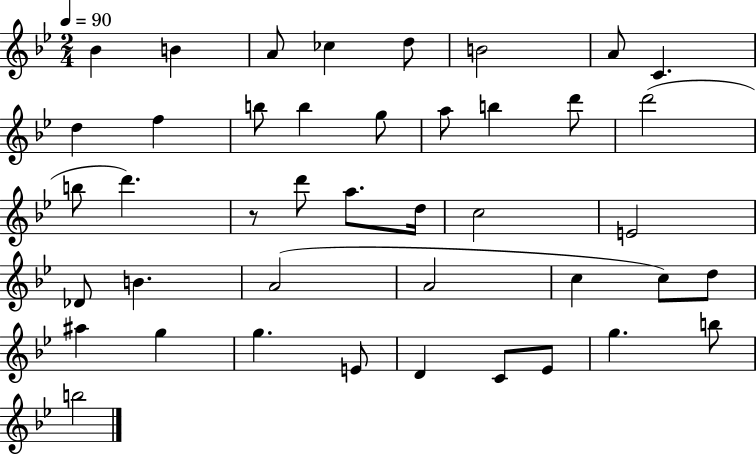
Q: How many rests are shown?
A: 1